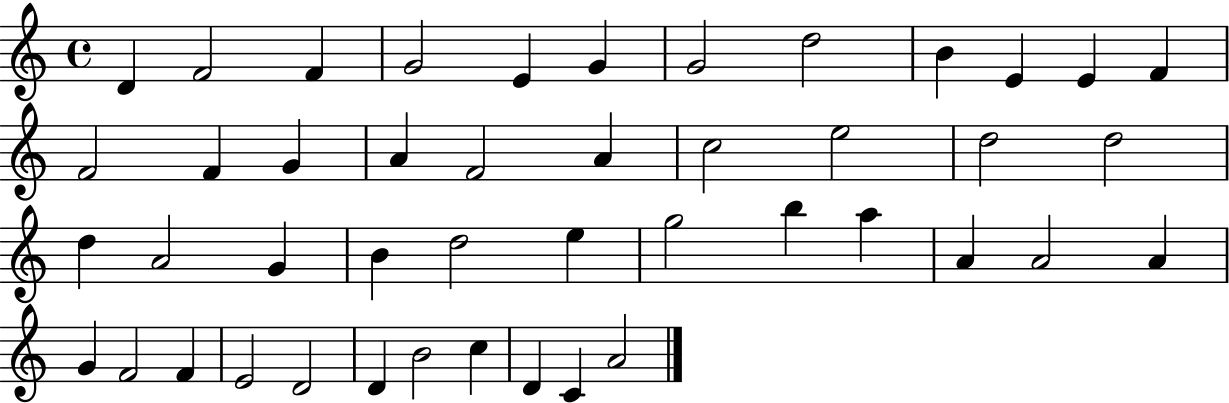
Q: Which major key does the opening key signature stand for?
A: C major